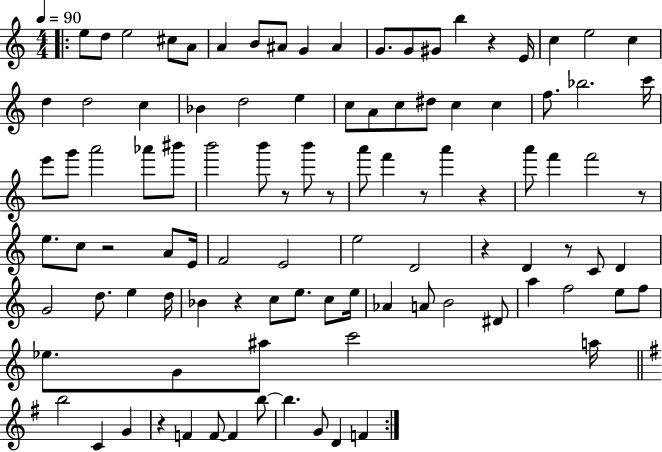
E5/e D5/e E5/h C#5/e A4/e A4/q B4/e A#4/e G4/q A#4/q G4/e. G4/e G#4/e B5/q R/q E4/s C5/q E5/h C5/q D5/q D5/h C5/q Bb4/q D5/h E5/q C5/e A4/e C5/e D#5/e C5/q C5/q F5/e. Bb5/h. C6/s E6/e G6/e A6/h Ab6/e B#6/e B6/h B6/e R/e B6/e R/e A6/e F6/q R/e A6/q R/q A6/e F6/q F6/h R/e E5/e. C5/e R/h A4/e E4/s F4/h E4/h E5/h D4/h R/q D4/q R/e C4/e D4/q G4/h D5/e. E5/q D5/s Bb4/q R/q C5/e E5/e. C5/e E5/s Ab4/q A4/e B4/h D#4/e A5/q F5/h E5/e F5/e Eb5/e. G4/e A#5/e C6/h A5/s B5/h C4/q G4/q R/q F4/q F4/e F4/q B5/e B5/q. G4/e D4/q F4/q